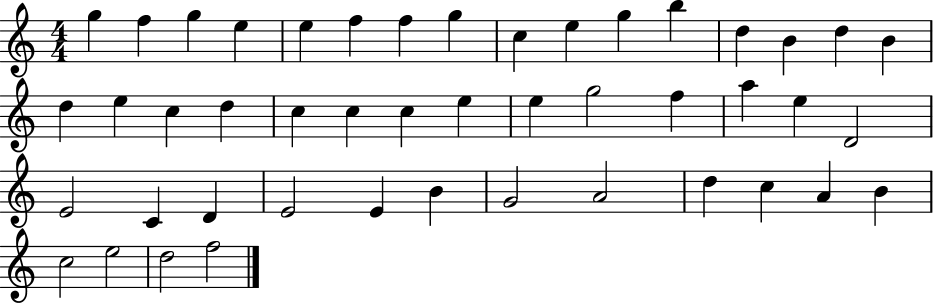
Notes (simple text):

G5/q F5/q G5/q E5/q E5/q F5/q F5/q G5/q C5/q E5/q G5/q B5/q D5/q B4/q D5/q B4/q D5/q E5/q C5/q D5/q C5/q C5/q C5/q E5/q E5/q G5/h F5/q A5/q E5/q D4/h E4/h C4/q D4/q E4/h E4/q B4/q G4/h A4/h D5/q C5/q A4/q B4/q C5/h E5/h D5/h F5/h